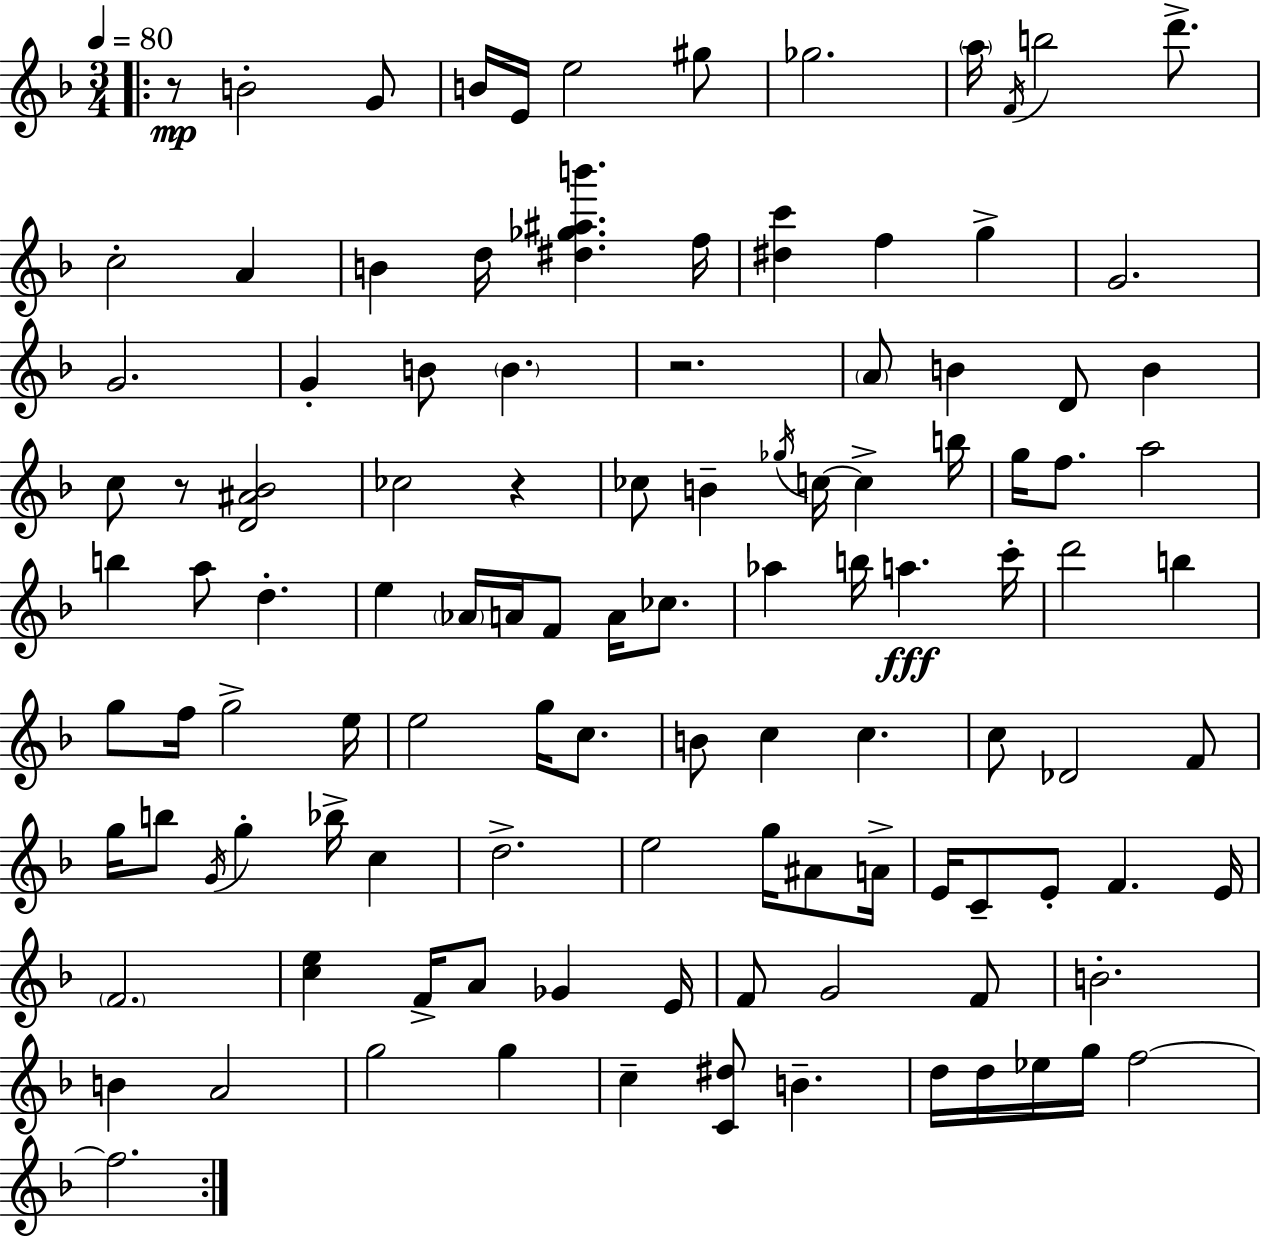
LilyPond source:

{
  \clef treble
  \numericTimeSignature
  \time 3/4
  \key d \minor
  \tempo 4 = 80
  \repeat volta 2 { \bar ".|:" r8\mp b'2-. g'8 | b'16 e'16 e''2 gis''8 | ges''2. | \parenthesize a''16 \acciaccatura { f'16 } b''2 d'''8.-> | \break c''2-. a'4 | b'4 d''16 <dis'' ges'' ais'' b'''>4. f''16 | <dis'' c'''>4 f''4 g''4-> | g'2. | \break g'2. | g'4-. b'8 \parenthesize b'4. | r2. | \parenthesize a'8 b'4 d'8 b'4 | \break c''8 r8 <d' ais' bes'>2 | ces''2 r4 | ces''8 b'4-- \acciaccatura { ges''16 } c''16~ c''4-> b''16 | g''16 f''8. a''2 | \break b''4 a''8 d''4.-. | e''4 \parenthesize aes'16 a'16 f'8 a'16 ces''8. | aes''4 b''16 a''4.\fff c'''16-. | d'''2 b''4 | \break g''8 f''16 g''2-> e''16 | e''2 g''16 c''8. | b'8 c''4 c''4. | c''8 des'2 f'8 | \break g''16 b''8 \acciaccatura { g'16 } g''4-. bes''16-> c''4 | d''2.-> | e''2 g''16 ais'8 a'16-> | e'16 c'8-- e'8-. f'4. e'16 | \break \parenthesize f'2. | <c'' e''>4 f'16-> a'8 ges'4 e'16 | f'8 g'2 f'8 | b'2.-. | \break b'4 a'2 | g''2 g''4 | c''4-- <c' dis''>8 b'4.-- | d''16 d''16 ees''16 g''16 f''2~ | \break f''2. | }
}